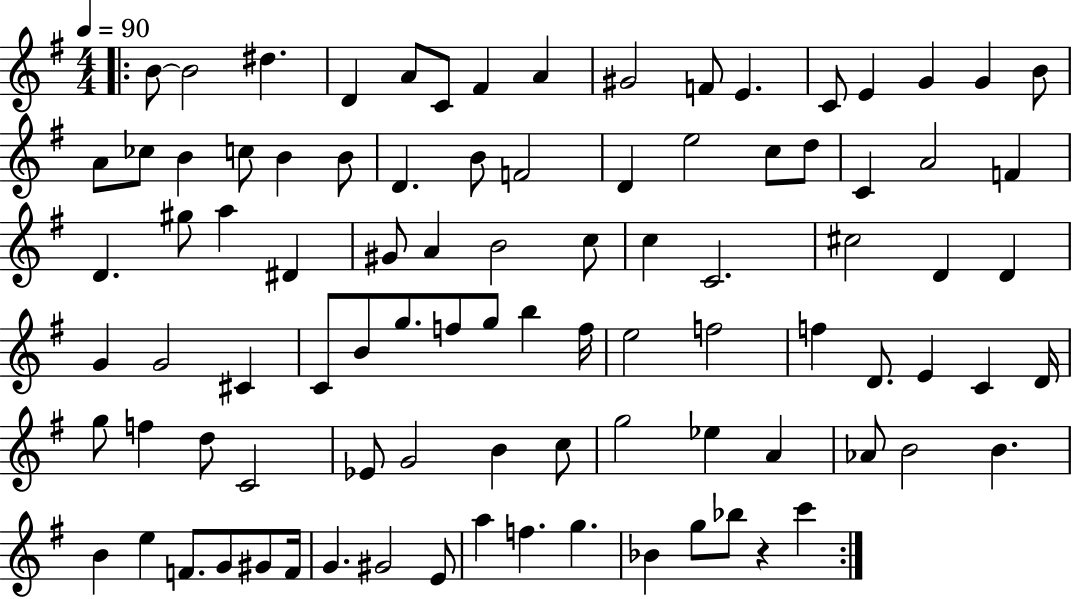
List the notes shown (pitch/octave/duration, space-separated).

B4/e B4/h D#5/q. D4/q A4/e C4/e F#4/q A4/q G#4/h F4/e E4/q. C4/e E4/q G4/q G4/q B4/e A4/e Cb5/e B4/q C5/e B4/q B4/e D4/q. B4/e F4/h D4/q E5/h C5/e D5/e C4/q A4/h F4/q D4/q. G#5/e A5/q D#4/q G#4/e A4/q B4/h C5/e C5/q C4/h. C#5/h D4/q D4/q G4/q G4/h C#4/q C4/e B4/e G5/e. F5/e G5/e B5/q F5/s E5/h F5/h F5/q D4/e. E4/q C4/q D4/s G5/e F5/q D5/e C4/h Eb4/e G4/h B4/q C5/e G5/h Eb5/q A4/q Ab4/e B4/h B4/q. B4/q E5/q F4/e. G4/e G#4/e F4/s G4/q. G#4/h E4/e A5/q F5/q. G5/q. Bb4/q G5/e Bb5/e R/q C6/q